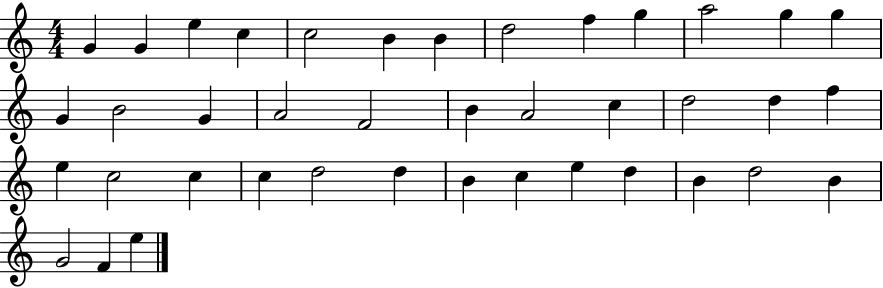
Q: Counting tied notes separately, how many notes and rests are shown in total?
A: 40